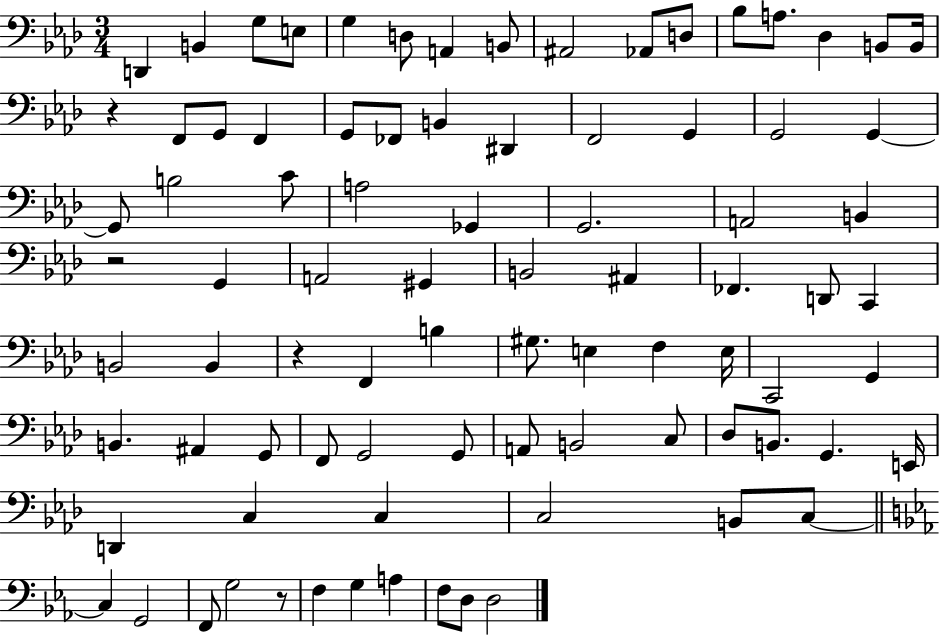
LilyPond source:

{
  \clef bass
  \numericTimeSignature
  \time 3/4
  \key aes \major
  d,4 b,4 g8 e8 | g4 d8 a,4 b,8 | ais,2 aes,8 d8 | bes8 a8. des4 b,8 b,16 | \break r4 f,8 g,8 f,4 | g,8 fes,8 b,4 dis,4 | f,2 g,4 | g,2 g,4~ | \break g,8 b2 c'8 | a2 ges,4 | g,2. | a,2 b,4 | \break r2 g,4 | a,2 gis,4 | b,2 ais,4 | fes,4. d,8 c,4 | \break b,2 b,4 | r4 f,4 b4 | gis8. e4 f4 e16 | c,2 g,4 | \break b,4. ais,4 g,8 | f,8 g,2 g,8 | a,8 b,2 c8 | des8 b,8. g,4. e,16 | \break d,4 c4 c4 | c2 b,8 c8~ | \bar "||" \break \key c \minor c4 g,2 | f,8 g2 r8 | f4 g4 a4 | f8 d8 d2 | \break \bar "|."
}